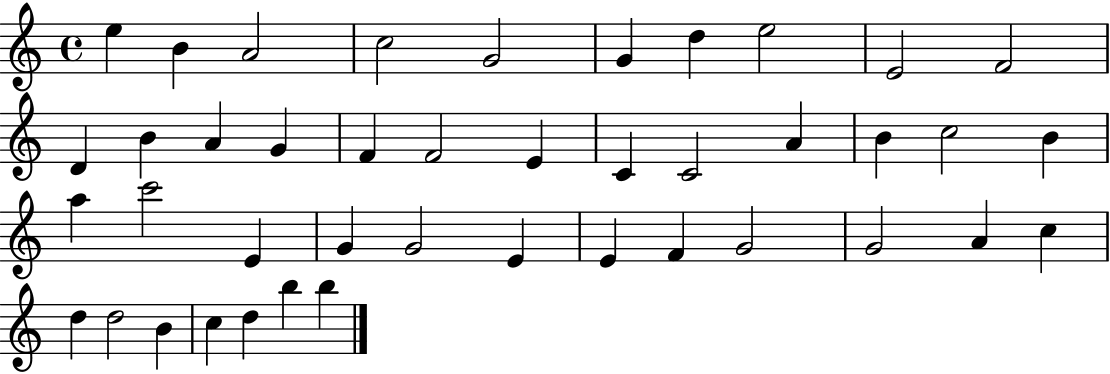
X:1
T:
M:C
L:1/8
K:C
e2 B2 A4 | c4 G4 | G2 d2 e4 | E4 F4 |
D2 B2 A2 G2 | F2 F4 E2 | C2 C4 A2 | B2 c4 B2 |
a2 c'4 E2 | G2 G4 E2 | E2 F2 G4 | G4 A2 c2 |
d2 d4 B2 | c2 d2 b2 b2 |]